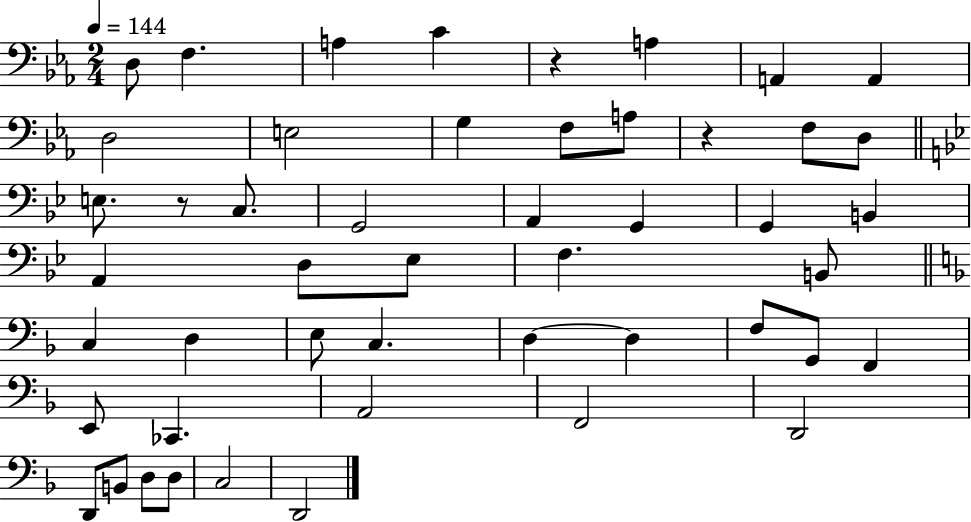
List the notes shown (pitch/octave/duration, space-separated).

D3/e F3/q. A3/q C4/q R/q A3/q A2/q A2/q D3/h E3/h G3/q F3/e A3/e R/q F3/e D3/e E3/e. R/e C3/e. G2/h A2/q G2/q G2/q B2/q A2/q D3/e Eb3/e F3/q. B2/e C3/q D3/q E3/e C3/q. D3/q D3/q F3/e G2/e F2/q E2/e Cb2/q. A2/h F2/h D2/h D2/e B2/e D3/e D3/e C3/h D2/h